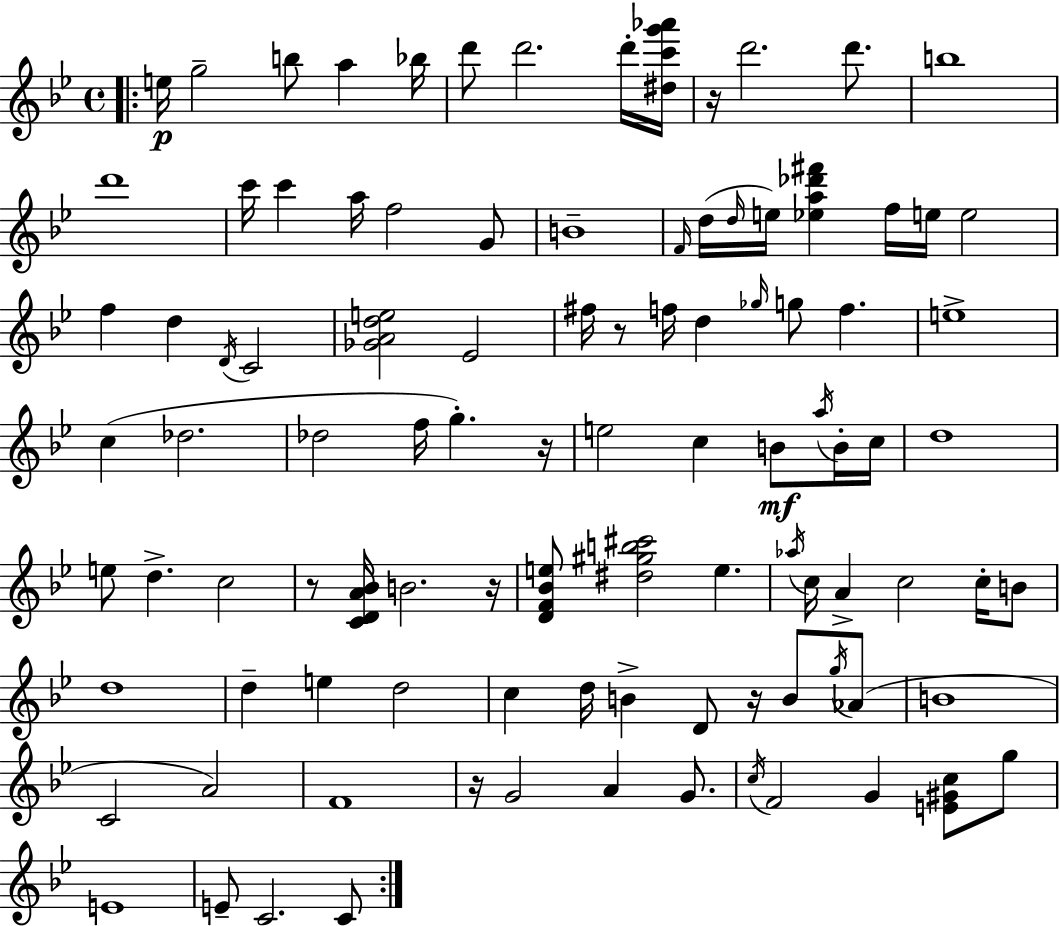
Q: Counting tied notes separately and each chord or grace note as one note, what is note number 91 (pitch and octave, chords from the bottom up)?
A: E4